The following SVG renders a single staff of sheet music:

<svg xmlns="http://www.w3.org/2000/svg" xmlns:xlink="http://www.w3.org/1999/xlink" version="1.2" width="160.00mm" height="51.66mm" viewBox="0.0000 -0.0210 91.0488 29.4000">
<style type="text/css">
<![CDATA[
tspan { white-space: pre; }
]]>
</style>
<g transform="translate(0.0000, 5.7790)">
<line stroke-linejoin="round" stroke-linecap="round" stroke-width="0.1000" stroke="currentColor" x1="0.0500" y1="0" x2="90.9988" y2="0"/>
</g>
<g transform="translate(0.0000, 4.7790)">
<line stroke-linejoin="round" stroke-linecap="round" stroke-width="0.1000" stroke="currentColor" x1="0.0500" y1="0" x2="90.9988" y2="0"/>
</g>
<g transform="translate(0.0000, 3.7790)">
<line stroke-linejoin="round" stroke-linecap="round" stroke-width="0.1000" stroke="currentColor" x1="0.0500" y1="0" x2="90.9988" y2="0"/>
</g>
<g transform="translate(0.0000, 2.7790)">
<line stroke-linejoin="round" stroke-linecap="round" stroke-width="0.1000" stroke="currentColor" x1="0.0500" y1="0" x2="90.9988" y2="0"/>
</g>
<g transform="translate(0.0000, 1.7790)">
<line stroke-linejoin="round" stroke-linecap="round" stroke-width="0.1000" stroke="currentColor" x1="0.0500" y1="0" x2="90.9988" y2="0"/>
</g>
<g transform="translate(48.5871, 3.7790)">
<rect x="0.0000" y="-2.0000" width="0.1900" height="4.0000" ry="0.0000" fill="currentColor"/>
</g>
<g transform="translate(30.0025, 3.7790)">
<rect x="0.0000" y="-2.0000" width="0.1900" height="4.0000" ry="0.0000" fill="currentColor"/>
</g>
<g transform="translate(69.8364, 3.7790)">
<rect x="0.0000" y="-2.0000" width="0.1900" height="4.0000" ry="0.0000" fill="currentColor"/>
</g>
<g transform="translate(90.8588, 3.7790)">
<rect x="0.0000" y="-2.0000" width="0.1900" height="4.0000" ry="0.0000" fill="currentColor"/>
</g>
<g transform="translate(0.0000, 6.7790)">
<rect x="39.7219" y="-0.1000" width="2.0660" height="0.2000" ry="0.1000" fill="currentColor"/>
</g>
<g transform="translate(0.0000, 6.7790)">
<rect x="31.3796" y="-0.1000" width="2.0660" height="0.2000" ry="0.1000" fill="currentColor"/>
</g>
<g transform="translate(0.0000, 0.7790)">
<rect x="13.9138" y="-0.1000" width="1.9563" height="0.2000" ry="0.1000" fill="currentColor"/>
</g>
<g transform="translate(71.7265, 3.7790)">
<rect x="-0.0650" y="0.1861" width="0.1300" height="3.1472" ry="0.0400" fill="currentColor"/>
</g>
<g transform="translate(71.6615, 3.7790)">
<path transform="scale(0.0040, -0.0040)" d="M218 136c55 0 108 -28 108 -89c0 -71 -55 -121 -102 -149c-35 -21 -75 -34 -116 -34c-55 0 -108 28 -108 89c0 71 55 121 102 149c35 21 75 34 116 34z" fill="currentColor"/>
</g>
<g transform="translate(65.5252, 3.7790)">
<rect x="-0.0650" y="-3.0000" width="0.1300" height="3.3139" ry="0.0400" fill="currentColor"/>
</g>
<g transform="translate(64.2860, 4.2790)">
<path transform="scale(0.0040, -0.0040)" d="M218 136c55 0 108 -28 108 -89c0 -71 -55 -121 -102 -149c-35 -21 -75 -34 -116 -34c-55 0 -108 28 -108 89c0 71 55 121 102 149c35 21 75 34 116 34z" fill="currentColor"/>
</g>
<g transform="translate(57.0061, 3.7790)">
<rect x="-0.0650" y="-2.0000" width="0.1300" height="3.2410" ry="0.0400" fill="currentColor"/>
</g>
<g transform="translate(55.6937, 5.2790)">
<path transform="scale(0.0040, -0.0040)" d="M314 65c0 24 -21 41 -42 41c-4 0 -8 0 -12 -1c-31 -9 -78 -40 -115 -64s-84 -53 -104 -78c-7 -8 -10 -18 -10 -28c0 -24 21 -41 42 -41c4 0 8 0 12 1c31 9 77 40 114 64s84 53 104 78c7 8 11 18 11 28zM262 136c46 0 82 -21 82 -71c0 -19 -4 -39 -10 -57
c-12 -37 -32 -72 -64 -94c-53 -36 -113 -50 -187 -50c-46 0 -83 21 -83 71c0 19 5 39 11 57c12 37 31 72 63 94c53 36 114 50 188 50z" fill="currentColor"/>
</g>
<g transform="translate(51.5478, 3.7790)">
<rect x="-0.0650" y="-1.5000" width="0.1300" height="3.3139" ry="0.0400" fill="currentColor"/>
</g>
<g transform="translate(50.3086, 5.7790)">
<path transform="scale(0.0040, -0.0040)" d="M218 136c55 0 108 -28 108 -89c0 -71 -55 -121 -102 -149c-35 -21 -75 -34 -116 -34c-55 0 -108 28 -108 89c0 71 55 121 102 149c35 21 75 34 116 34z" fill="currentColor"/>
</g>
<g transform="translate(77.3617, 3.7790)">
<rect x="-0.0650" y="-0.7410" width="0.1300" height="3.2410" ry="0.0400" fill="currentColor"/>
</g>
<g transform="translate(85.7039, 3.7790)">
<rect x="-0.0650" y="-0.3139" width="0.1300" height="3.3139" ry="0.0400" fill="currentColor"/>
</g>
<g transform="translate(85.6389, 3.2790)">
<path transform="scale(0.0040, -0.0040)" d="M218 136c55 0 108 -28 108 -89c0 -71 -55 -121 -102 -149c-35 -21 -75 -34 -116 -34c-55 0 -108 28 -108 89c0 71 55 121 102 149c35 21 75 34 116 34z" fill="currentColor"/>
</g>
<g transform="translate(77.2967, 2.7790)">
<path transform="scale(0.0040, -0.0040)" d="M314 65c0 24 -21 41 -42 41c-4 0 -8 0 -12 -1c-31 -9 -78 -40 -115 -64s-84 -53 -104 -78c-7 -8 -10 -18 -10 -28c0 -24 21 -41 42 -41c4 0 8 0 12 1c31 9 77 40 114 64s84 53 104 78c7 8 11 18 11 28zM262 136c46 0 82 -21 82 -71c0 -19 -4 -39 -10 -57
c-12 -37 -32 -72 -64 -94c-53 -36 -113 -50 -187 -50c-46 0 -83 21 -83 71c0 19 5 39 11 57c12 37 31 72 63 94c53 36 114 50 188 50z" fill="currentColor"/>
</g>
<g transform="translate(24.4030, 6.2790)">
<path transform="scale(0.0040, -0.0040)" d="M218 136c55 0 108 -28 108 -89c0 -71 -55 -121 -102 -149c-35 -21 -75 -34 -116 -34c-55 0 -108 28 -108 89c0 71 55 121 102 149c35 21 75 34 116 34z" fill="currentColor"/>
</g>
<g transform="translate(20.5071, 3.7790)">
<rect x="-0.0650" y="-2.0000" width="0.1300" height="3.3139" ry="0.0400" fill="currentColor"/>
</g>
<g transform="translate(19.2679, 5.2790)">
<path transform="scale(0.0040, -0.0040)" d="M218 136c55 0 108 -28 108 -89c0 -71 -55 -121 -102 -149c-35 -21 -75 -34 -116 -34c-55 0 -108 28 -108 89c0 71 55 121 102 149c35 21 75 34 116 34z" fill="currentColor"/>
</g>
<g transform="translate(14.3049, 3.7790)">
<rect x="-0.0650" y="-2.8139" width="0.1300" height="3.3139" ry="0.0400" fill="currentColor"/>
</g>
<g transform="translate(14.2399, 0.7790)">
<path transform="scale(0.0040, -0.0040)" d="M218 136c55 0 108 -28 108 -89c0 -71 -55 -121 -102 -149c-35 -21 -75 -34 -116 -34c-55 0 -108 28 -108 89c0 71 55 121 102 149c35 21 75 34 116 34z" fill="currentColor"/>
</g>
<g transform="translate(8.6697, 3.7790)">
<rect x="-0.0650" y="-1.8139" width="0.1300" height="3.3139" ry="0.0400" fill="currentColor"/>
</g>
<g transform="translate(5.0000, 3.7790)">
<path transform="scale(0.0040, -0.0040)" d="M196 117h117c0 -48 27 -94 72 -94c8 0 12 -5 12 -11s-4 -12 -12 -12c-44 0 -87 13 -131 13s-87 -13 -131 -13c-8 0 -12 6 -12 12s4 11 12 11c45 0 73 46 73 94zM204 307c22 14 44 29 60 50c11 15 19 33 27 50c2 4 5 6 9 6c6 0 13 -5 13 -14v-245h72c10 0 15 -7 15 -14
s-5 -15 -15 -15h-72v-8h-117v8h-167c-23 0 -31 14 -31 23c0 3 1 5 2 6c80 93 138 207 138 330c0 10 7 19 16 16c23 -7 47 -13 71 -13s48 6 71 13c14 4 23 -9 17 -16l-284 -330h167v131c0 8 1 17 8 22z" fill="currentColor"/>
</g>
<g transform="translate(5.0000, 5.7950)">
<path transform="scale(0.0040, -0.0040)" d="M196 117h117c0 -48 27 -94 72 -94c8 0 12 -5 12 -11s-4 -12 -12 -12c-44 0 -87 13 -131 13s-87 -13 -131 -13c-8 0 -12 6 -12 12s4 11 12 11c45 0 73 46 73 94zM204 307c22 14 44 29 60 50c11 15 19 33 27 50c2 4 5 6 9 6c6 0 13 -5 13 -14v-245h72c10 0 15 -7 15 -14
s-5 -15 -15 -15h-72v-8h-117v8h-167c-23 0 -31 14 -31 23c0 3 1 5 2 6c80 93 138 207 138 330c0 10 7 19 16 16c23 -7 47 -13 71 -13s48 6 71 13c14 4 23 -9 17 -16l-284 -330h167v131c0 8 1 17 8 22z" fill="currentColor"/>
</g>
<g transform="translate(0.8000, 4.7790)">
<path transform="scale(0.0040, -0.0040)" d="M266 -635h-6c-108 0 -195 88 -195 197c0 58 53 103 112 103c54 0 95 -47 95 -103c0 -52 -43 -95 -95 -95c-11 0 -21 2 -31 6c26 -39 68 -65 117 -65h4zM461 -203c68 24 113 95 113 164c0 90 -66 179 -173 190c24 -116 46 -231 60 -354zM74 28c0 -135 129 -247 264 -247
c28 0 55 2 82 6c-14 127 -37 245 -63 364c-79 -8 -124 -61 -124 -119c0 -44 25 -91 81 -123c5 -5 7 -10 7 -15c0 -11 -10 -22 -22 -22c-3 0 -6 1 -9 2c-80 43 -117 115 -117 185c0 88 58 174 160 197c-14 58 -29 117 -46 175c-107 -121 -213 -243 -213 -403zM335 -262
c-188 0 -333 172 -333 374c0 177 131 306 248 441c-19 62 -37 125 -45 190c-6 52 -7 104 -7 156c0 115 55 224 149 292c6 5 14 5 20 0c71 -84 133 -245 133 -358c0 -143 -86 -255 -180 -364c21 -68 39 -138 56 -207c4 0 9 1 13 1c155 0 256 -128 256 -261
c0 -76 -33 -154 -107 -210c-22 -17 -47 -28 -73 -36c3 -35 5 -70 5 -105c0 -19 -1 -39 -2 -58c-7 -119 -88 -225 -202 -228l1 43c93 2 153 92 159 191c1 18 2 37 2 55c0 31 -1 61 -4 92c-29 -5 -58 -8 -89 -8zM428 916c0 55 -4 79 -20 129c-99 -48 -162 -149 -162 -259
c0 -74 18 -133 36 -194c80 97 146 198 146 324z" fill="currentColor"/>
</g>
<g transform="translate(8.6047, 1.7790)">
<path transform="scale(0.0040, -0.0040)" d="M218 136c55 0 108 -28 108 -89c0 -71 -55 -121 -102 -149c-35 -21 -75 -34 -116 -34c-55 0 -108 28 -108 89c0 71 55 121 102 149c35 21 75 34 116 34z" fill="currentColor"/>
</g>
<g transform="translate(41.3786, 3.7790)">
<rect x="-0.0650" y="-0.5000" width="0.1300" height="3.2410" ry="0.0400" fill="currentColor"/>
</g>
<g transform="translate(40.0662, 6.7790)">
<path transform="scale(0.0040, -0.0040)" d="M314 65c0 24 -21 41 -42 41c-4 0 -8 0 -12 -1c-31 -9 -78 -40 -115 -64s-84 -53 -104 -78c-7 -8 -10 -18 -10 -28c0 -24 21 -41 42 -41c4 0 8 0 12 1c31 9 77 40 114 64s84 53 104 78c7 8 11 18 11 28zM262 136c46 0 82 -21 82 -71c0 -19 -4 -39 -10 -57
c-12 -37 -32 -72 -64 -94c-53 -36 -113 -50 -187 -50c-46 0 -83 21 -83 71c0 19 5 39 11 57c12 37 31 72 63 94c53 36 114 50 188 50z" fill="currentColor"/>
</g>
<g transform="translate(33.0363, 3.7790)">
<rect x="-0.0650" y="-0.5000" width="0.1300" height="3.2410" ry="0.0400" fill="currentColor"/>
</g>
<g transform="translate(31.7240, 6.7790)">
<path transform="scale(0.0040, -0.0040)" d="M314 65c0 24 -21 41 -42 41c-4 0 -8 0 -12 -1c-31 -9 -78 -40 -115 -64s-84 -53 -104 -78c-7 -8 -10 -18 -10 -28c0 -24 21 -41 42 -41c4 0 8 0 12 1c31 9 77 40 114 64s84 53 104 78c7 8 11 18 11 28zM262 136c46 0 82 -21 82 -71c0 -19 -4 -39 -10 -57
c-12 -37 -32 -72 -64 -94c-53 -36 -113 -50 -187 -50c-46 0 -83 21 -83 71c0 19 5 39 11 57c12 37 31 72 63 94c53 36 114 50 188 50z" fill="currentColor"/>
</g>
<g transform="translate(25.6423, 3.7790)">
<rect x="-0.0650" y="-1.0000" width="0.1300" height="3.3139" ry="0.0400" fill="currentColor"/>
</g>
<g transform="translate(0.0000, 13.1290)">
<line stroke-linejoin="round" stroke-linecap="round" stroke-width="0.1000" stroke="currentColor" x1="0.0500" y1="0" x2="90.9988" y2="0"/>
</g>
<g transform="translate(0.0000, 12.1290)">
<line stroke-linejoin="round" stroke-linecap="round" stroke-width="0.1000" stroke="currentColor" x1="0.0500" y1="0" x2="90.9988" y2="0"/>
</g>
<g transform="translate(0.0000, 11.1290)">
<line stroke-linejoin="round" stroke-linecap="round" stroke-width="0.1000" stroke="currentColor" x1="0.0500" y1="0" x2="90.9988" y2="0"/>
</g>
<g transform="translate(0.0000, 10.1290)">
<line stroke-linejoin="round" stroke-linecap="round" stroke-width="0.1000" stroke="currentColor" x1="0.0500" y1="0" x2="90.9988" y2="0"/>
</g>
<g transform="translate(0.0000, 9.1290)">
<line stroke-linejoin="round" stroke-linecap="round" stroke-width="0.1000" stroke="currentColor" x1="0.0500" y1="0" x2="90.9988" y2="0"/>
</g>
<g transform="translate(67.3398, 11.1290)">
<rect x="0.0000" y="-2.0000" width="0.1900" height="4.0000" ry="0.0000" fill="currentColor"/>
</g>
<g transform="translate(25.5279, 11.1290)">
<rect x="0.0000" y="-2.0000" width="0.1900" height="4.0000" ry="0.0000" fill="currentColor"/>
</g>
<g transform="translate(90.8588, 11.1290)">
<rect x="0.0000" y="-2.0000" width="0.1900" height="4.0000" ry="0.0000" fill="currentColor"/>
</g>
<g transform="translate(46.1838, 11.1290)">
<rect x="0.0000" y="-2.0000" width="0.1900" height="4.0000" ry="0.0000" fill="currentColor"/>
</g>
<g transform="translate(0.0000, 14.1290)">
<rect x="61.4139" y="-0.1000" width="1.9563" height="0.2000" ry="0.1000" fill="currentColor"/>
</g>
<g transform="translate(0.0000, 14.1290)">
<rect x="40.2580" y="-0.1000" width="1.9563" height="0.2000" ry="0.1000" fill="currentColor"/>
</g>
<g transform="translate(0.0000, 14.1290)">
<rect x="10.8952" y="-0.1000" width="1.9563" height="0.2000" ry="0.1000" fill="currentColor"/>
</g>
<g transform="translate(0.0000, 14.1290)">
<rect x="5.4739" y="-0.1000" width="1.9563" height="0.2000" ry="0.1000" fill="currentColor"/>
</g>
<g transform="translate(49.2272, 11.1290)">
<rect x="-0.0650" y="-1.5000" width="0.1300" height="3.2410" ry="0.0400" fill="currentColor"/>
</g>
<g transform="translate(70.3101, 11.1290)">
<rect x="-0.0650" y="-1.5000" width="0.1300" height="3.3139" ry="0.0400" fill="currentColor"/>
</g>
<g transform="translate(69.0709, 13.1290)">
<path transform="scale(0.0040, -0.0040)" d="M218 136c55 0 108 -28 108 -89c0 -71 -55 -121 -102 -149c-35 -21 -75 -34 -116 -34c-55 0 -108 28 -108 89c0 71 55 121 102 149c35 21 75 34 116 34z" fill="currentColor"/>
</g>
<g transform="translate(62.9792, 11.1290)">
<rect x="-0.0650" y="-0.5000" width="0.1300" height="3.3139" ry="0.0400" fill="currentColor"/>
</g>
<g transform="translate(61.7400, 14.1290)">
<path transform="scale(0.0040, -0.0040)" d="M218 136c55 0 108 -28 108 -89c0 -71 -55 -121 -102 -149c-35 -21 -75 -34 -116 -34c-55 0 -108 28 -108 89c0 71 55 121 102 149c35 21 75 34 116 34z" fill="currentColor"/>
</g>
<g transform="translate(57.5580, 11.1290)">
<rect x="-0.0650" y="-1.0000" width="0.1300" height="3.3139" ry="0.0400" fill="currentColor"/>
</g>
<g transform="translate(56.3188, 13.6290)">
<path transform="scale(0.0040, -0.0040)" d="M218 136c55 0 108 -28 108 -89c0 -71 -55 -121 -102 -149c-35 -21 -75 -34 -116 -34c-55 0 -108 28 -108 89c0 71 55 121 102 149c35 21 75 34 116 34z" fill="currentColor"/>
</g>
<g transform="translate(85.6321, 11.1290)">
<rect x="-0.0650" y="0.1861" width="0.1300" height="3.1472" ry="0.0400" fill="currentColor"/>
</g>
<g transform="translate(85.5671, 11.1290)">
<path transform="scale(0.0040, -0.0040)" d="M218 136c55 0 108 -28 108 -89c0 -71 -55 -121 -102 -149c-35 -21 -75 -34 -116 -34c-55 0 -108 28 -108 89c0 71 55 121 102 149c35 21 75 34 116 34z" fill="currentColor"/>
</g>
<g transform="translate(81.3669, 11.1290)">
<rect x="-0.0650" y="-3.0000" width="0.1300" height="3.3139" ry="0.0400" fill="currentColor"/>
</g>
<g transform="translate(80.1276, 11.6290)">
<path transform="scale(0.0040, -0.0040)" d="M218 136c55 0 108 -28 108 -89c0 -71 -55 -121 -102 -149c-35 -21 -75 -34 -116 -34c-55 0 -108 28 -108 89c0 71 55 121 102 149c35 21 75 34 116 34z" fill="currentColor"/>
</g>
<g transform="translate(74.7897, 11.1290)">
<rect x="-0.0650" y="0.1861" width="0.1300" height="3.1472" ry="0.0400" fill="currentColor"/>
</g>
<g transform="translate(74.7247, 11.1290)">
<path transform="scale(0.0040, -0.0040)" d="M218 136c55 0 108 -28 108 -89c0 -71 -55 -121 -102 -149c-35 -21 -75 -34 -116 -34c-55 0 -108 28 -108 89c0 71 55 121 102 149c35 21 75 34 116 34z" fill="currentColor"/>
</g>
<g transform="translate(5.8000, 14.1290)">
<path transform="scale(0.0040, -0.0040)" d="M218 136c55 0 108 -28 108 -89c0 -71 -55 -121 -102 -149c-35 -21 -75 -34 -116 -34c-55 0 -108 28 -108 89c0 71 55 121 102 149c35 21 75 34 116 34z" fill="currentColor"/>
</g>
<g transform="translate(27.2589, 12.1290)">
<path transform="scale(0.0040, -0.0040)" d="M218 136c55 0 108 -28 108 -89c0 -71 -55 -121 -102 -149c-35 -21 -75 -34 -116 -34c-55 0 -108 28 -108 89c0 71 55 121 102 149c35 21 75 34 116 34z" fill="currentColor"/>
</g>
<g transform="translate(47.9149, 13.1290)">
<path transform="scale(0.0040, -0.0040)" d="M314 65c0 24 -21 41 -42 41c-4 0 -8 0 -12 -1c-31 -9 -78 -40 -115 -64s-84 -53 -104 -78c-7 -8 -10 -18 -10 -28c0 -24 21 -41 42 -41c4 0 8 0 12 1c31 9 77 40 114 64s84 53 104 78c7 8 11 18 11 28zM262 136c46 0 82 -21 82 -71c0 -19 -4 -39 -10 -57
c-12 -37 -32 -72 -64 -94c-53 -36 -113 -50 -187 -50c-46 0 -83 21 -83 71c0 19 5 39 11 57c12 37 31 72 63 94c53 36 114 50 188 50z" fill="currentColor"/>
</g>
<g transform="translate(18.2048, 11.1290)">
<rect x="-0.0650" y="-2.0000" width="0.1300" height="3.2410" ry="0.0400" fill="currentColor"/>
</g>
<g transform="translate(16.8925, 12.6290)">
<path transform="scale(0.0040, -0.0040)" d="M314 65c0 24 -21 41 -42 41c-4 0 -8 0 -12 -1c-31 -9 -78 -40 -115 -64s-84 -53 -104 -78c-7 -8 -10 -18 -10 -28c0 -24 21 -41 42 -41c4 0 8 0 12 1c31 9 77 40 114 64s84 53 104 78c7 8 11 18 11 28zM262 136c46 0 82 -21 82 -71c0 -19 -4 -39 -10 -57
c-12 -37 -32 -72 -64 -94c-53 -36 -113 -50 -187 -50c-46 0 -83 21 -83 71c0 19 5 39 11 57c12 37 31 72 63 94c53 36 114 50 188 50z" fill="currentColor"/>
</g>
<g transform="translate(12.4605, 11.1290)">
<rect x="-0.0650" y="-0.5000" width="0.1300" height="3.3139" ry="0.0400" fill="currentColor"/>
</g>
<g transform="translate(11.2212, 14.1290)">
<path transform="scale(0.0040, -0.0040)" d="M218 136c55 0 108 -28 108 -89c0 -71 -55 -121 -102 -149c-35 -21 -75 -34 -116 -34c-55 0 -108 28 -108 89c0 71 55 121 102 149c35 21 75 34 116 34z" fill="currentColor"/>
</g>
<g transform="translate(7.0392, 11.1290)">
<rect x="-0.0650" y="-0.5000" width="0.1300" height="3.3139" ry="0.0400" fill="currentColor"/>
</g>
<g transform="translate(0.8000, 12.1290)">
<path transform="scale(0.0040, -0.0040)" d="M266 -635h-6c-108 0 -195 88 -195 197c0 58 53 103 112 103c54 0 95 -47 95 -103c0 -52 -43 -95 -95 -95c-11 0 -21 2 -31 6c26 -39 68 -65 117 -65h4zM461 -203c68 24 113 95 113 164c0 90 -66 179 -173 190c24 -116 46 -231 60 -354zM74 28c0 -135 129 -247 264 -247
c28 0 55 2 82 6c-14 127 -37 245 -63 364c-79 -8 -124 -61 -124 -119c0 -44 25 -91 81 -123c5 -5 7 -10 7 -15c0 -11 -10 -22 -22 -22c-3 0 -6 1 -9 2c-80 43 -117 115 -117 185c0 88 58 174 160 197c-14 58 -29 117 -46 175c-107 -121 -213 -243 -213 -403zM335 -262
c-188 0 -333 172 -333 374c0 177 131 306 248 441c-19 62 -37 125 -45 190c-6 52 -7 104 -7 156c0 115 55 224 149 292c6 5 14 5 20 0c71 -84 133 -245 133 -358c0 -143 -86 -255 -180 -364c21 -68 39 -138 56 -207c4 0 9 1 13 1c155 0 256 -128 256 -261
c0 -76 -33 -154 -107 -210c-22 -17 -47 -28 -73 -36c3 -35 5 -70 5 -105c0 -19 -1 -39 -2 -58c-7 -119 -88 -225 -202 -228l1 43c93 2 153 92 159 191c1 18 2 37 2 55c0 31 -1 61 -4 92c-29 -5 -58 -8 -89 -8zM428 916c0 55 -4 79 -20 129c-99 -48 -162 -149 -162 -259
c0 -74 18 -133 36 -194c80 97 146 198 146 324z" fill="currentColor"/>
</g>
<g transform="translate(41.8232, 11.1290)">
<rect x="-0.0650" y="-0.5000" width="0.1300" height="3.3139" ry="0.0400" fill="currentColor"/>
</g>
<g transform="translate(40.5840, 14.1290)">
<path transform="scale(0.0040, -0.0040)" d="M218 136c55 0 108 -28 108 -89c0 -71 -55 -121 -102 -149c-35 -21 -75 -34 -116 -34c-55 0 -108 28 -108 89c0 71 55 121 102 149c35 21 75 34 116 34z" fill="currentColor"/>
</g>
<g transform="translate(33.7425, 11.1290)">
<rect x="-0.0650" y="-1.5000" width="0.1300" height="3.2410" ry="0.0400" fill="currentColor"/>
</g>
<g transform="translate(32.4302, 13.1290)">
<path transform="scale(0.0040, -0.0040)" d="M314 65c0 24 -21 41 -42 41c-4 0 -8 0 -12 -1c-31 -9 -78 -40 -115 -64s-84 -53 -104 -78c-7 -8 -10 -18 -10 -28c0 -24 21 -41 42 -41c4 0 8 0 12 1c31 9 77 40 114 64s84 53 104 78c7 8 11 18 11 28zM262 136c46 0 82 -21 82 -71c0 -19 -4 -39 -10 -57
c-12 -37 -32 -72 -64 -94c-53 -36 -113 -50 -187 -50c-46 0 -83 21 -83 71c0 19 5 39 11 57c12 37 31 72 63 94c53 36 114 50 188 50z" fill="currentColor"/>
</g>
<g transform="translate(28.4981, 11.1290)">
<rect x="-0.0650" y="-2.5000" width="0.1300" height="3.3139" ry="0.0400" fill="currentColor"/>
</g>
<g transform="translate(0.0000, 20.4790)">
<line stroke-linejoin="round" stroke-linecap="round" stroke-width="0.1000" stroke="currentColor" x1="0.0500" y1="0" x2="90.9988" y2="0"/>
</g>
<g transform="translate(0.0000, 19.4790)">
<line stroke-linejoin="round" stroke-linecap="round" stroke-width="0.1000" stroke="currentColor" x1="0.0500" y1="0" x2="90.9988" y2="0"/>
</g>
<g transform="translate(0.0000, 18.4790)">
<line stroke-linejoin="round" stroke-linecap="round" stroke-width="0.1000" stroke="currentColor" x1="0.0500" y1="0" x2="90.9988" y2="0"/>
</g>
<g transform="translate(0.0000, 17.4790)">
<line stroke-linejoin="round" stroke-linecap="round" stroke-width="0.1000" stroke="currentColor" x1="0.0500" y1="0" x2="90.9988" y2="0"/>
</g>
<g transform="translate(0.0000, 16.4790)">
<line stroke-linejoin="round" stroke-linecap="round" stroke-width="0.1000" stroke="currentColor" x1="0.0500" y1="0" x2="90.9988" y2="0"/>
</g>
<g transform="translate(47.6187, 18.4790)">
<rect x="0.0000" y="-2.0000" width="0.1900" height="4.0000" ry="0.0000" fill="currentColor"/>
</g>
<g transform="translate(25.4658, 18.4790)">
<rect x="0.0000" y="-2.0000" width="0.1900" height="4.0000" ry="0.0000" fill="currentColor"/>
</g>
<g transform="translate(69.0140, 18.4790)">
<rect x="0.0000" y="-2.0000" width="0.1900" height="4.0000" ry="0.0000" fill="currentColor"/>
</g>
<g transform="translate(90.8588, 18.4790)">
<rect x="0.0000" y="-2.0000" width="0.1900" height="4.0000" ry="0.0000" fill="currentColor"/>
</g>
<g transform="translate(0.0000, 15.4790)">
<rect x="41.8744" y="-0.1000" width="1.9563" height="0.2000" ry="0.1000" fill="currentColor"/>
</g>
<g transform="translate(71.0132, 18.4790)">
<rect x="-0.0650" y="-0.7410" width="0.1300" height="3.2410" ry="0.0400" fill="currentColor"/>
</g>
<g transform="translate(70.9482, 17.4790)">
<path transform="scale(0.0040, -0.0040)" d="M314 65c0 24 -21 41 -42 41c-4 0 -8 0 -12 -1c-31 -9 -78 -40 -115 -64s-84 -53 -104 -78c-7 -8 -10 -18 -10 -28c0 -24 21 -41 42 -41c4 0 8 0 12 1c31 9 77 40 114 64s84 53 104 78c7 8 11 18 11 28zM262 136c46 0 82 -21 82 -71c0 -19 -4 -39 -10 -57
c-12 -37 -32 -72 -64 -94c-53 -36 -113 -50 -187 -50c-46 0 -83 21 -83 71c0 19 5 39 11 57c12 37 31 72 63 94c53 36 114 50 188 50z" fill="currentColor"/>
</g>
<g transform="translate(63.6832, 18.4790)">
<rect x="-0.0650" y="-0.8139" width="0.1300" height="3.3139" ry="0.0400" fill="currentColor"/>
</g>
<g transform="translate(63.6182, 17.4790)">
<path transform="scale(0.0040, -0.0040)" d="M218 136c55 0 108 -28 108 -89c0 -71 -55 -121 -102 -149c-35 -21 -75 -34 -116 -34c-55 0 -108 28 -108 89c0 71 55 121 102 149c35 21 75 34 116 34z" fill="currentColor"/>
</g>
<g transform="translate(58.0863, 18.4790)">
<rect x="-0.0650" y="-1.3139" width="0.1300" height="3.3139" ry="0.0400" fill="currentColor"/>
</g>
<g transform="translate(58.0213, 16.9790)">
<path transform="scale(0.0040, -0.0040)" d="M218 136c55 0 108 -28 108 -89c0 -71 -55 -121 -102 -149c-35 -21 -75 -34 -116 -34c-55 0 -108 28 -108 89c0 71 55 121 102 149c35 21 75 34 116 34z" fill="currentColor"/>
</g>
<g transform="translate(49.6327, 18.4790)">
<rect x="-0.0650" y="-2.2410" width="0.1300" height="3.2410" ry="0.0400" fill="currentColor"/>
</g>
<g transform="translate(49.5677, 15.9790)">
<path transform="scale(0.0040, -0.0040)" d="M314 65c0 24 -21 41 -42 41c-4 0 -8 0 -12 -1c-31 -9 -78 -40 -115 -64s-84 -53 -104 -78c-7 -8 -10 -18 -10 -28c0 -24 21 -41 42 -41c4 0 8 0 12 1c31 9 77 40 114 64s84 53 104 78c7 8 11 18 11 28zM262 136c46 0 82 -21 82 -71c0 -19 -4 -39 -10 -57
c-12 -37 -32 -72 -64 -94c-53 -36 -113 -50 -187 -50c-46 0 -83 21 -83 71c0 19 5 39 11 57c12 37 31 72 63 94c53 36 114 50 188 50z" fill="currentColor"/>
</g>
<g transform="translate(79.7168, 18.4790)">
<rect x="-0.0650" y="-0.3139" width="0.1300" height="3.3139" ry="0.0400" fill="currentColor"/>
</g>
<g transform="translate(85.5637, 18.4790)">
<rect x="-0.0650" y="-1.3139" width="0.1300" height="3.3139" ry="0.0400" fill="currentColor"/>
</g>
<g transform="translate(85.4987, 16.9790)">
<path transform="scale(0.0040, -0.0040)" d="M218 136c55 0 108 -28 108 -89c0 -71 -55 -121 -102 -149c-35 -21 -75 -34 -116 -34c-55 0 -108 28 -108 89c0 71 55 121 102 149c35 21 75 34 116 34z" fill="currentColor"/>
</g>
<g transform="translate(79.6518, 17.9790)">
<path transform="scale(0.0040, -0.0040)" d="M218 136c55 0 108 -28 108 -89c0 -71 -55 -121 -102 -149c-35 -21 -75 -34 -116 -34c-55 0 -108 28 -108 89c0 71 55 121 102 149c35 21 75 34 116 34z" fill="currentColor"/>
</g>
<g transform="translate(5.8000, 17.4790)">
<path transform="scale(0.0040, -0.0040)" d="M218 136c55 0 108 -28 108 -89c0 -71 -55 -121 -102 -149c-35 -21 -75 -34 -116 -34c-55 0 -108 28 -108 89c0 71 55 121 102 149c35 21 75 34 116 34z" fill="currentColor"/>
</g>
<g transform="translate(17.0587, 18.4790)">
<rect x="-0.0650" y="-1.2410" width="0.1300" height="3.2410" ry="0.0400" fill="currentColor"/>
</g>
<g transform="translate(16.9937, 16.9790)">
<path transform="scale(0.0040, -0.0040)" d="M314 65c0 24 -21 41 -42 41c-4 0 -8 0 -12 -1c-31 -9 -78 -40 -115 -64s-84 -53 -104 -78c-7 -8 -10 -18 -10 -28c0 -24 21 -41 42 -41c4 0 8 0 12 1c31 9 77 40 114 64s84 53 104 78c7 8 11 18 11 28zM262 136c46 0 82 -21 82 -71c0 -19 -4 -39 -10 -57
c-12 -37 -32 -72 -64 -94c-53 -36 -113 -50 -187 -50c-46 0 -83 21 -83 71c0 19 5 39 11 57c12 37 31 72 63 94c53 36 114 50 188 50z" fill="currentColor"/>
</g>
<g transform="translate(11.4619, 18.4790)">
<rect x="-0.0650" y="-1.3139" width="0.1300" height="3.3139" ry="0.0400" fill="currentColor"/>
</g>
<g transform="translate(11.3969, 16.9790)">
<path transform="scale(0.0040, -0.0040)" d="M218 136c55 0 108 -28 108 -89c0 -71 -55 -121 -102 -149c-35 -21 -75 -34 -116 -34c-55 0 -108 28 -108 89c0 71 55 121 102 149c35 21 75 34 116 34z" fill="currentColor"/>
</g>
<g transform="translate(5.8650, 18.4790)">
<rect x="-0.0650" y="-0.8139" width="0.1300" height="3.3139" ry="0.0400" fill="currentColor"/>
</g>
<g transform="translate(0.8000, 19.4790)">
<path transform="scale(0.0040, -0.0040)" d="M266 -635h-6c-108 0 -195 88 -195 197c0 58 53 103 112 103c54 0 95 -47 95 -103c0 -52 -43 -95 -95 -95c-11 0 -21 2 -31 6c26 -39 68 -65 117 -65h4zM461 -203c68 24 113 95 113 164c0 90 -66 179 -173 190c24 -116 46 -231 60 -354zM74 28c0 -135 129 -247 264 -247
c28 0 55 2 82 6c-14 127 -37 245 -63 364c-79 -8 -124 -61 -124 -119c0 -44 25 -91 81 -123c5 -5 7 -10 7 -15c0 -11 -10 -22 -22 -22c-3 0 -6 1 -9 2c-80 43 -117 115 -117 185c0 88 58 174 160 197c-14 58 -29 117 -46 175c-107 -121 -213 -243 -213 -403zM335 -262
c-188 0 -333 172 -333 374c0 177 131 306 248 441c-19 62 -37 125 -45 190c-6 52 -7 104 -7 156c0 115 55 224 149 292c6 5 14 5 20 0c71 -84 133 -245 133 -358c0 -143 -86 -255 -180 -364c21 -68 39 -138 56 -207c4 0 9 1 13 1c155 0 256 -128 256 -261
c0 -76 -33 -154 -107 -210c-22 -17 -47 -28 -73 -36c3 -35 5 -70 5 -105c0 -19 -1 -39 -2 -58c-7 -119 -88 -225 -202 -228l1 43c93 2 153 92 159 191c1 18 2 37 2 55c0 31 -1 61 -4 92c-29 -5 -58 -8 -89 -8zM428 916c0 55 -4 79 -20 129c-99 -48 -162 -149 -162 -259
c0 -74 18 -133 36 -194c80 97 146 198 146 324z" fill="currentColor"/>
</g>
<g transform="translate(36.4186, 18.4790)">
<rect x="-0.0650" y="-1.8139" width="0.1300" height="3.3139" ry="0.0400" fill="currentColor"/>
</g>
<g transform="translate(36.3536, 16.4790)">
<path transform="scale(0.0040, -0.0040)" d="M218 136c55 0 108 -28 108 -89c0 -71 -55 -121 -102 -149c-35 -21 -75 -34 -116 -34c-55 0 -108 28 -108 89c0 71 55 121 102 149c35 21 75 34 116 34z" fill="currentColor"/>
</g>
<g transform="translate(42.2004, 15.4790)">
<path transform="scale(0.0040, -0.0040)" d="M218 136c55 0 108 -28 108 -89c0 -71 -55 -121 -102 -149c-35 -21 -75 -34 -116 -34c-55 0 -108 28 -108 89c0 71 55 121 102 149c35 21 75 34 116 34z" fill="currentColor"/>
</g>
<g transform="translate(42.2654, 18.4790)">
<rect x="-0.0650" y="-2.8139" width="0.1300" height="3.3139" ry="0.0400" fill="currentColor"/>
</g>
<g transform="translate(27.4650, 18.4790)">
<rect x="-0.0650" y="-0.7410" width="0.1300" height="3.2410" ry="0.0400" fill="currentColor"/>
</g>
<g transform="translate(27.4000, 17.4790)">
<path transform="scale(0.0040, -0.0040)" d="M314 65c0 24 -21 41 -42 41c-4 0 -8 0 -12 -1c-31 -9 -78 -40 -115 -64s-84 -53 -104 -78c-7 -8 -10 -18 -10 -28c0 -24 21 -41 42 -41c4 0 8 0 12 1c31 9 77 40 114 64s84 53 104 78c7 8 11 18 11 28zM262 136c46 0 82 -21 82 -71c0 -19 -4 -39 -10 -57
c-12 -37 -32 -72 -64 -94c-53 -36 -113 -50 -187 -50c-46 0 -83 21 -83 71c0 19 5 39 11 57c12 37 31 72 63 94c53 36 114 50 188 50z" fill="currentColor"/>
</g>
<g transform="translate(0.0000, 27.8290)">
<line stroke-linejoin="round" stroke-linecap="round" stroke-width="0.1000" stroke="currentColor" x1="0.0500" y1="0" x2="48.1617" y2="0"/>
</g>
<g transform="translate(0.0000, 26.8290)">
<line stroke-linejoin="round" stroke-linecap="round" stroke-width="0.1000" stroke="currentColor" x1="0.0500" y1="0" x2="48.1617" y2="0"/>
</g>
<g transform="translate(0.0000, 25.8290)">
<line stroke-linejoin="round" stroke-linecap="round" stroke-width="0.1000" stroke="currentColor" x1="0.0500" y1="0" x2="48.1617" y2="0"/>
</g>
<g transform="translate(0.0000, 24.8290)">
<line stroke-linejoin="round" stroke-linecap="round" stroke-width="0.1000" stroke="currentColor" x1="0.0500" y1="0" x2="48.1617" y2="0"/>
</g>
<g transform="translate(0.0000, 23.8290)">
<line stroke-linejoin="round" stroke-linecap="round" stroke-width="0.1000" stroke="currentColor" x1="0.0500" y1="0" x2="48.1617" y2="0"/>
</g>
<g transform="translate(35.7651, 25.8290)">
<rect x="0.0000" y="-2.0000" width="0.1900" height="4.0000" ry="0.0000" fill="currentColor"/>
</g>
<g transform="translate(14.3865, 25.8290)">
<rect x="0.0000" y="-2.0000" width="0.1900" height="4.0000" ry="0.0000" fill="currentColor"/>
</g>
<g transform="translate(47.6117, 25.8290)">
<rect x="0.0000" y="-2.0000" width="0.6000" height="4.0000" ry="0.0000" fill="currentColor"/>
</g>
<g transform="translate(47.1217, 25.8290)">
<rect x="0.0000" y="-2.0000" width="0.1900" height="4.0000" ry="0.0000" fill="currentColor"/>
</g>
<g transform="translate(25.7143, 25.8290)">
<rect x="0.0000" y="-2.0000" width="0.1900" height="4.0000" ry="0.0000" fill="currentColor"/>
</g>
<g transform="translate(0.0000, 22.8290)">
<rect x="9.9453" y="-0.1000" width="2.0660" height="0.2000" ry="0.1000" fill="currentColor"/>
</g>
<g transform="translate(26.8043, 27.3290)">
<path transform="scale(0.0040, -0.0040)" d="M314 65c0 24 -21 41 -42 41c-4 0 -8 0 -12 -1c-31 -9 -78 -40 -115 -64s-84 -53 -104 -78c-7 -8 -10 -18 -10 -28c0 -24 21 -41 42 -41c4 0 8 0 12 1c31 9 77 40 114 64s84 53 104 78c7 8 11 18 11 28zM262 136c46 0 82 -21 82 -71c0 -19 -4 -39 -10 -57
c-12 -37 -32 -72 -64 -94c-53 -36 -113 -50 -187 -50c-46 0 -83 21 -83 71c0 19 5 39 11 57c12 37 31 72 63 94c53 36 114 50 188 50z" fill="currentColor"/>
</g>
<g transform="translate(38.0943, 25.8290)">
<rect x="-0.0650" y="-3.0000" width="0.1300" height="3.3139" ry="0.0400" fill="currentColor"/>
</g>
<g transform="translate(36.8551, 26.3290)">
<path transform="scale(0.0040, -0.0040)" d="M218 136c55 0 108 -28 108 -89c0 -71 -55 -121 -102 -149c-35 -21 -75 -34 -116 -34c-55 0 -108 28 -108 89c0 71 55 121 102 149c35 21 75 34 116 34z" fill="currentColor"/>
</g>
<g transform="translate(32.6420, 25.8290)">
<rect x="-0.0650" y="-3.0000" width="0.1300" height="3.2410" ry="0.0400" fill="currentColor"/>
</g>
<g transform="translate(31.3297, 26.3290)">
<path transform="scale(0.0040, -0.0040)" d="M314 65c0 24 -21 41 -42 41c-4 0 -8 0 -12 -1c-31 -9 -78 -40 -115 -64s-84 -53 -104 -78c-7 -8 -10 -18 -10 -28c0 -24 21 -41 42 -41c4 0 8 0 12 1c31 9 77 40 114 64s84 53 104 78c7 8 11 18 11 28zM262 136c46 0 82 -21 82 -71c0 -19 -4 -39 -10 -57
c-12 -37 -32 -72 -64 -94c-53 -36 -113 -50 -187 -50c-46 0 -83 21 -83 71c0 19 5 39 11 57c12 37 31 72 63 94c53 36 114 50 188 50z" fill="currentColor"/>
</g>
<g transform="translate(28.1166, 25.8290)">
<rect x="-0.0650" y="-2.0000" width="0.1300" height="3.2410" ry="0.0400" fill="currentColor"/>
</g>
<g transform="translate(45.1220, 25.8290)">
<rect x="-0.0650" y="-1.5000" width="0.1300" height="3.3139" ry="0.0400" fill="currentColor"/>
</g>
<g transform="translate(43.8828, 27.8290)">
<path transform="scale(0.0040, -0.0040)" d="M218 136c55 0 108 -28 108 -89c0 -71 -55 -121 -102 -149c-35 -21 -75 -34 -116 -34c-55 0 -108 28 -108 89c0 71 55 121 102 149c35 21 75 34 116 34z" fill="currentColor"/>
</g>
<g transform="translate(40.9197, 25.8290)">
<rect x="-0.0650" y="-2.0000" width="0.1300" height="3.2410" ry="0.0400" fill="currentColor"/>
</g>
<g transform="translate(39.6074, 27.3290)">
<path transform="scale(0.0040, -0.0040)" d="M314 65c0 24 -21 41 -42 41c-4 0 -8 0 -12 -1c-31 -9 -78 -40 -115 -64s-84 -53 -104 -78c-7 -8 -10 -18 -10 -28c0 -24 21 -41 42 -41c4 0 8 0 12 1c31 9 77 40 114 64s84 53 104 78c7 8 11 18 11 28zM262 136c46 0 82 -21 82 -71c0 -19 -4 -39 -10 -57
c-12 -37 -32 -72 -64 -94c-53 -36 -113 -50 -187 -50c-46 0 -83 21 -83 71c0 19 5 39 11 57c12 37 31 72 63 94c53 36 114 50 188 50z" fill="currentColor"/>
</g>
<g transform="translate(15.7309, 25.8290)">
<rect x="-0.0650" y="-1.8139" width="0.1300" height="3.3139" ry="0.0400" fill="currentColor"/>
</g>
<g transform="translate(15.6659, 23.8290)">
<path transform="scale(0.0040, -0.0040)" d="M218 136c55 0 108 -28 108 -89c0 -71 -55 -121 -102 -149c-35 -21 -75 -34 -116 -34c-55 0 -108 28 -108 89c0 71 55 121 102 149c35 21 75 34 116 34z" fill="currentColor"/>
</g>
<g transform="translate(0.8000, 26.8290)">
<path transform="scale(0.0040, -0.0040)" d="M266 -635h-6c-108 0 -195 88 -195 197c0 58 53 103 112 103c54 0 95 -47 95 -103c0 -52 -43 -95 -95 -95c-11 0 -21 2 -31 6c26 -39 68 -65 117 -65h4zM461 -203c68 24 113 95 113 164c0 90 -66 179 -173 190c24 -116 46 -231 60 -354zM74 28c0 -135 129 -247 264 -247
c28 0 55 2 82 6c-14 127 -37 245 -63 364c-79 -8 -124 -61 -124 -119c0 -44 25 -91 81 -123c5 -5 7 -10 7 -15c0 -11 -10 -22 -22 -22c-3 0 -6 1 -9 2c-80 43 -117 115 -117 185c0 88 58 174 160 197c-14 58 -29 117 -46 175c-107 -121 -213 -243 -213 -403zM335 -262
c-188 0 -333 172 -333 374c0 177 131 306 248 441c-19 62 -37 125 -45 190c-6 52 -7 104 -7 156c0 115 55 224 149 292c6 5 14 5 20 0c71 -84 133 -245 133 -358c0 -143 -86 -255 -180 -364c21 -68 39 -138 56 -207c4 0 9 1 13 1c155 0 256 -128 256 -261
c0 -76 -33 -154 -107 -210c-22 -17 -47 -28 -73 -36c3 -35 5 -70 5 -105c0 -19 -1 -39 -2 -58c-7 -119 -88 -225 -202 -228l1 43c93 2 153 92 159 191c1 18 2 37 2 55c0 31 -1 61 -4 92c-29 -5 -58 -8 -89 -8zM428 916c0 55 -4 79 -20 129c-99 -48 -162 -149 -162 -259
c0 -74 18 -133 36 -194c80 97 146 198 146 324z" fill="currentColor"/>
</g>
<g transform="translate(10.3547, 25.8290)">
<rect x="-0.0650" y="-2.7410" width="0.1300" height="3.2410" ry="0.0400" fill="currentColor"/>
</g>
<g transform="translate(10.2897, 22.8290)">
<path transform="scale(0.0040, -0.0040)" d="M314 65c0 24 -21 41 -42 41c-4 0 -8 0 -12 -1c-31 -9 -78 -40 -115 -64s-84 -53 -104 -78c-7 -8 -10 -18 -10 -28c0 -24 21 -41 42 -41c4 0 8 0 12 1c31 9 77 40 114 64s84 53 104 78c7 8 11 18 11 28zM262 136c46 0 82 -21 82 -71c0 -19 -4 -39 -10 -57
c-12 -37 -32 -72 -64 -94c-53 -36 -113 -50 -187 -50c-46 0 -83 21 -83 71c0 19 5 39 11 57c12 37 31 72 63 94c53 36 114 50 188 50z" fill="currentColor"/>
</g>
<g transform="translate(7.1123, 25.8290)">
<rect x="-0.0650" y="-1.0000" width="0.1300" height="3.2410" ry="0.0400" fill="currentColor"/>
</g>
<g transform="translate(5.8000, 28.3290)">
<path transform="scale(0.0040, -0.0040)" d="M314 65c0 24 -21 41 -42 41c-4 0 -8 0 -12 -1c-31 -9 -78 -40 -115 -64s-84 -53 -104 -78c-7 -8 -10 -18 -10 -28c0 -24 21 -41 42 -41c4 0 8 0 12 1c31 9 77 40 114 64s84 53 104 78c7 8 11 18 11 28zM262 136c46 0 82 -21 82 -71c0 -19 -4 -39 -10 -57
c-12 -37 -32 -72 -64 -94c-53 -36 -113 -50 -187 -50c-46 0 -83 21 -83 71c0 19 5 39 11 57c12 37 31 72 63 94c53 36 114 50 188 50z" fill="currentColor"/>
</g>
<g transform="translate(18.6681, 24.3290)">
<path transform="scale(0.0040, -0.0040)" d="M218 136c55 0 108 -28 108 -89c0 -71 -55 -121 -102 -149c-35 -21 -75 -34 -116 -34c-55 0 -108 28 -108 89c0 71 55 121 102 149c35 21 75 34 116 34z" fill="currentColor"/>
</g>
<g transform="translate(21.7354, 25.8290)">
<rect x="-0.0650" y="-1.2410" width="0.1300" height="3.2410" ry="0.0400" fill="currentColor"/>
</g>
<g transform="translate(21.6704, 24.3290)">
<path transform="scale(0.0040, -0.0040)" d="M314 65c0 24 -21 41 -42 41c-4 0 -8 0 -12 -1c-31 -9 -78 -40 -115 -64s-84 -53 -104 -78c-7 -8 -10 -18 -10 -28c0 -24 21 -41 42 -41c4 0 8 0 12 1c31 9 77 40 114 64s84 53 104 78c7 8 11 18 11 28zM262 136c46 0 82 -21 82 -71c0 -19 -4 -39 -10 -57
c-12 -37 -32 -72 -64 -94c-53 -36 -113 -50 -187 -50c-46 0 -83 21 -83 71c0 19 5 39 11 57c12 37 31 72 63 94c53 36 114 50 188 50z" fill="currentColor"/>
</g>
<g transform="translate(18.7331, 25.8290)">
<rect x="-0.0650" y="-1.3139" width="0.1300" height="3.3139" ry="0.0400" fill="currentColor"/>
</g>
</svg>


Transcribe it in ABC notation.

X:1
T:
M:4/4
L:1/8
K:C
f2 a2 F2 D2 | C4 C4 | E2 F4 A2 | B2 d4 c2 |
C2 C2 F4 | G2 E4 C2 | E4 D2 C2 | E2 B2 A2 B2 |
d2 e2 e4 | d4 f2 a2 | g4 e2 d2 | d4 c2 e2 |
D4 a4 | f2 e2 e4 | F4 A4 | A2 F4 E2 |]